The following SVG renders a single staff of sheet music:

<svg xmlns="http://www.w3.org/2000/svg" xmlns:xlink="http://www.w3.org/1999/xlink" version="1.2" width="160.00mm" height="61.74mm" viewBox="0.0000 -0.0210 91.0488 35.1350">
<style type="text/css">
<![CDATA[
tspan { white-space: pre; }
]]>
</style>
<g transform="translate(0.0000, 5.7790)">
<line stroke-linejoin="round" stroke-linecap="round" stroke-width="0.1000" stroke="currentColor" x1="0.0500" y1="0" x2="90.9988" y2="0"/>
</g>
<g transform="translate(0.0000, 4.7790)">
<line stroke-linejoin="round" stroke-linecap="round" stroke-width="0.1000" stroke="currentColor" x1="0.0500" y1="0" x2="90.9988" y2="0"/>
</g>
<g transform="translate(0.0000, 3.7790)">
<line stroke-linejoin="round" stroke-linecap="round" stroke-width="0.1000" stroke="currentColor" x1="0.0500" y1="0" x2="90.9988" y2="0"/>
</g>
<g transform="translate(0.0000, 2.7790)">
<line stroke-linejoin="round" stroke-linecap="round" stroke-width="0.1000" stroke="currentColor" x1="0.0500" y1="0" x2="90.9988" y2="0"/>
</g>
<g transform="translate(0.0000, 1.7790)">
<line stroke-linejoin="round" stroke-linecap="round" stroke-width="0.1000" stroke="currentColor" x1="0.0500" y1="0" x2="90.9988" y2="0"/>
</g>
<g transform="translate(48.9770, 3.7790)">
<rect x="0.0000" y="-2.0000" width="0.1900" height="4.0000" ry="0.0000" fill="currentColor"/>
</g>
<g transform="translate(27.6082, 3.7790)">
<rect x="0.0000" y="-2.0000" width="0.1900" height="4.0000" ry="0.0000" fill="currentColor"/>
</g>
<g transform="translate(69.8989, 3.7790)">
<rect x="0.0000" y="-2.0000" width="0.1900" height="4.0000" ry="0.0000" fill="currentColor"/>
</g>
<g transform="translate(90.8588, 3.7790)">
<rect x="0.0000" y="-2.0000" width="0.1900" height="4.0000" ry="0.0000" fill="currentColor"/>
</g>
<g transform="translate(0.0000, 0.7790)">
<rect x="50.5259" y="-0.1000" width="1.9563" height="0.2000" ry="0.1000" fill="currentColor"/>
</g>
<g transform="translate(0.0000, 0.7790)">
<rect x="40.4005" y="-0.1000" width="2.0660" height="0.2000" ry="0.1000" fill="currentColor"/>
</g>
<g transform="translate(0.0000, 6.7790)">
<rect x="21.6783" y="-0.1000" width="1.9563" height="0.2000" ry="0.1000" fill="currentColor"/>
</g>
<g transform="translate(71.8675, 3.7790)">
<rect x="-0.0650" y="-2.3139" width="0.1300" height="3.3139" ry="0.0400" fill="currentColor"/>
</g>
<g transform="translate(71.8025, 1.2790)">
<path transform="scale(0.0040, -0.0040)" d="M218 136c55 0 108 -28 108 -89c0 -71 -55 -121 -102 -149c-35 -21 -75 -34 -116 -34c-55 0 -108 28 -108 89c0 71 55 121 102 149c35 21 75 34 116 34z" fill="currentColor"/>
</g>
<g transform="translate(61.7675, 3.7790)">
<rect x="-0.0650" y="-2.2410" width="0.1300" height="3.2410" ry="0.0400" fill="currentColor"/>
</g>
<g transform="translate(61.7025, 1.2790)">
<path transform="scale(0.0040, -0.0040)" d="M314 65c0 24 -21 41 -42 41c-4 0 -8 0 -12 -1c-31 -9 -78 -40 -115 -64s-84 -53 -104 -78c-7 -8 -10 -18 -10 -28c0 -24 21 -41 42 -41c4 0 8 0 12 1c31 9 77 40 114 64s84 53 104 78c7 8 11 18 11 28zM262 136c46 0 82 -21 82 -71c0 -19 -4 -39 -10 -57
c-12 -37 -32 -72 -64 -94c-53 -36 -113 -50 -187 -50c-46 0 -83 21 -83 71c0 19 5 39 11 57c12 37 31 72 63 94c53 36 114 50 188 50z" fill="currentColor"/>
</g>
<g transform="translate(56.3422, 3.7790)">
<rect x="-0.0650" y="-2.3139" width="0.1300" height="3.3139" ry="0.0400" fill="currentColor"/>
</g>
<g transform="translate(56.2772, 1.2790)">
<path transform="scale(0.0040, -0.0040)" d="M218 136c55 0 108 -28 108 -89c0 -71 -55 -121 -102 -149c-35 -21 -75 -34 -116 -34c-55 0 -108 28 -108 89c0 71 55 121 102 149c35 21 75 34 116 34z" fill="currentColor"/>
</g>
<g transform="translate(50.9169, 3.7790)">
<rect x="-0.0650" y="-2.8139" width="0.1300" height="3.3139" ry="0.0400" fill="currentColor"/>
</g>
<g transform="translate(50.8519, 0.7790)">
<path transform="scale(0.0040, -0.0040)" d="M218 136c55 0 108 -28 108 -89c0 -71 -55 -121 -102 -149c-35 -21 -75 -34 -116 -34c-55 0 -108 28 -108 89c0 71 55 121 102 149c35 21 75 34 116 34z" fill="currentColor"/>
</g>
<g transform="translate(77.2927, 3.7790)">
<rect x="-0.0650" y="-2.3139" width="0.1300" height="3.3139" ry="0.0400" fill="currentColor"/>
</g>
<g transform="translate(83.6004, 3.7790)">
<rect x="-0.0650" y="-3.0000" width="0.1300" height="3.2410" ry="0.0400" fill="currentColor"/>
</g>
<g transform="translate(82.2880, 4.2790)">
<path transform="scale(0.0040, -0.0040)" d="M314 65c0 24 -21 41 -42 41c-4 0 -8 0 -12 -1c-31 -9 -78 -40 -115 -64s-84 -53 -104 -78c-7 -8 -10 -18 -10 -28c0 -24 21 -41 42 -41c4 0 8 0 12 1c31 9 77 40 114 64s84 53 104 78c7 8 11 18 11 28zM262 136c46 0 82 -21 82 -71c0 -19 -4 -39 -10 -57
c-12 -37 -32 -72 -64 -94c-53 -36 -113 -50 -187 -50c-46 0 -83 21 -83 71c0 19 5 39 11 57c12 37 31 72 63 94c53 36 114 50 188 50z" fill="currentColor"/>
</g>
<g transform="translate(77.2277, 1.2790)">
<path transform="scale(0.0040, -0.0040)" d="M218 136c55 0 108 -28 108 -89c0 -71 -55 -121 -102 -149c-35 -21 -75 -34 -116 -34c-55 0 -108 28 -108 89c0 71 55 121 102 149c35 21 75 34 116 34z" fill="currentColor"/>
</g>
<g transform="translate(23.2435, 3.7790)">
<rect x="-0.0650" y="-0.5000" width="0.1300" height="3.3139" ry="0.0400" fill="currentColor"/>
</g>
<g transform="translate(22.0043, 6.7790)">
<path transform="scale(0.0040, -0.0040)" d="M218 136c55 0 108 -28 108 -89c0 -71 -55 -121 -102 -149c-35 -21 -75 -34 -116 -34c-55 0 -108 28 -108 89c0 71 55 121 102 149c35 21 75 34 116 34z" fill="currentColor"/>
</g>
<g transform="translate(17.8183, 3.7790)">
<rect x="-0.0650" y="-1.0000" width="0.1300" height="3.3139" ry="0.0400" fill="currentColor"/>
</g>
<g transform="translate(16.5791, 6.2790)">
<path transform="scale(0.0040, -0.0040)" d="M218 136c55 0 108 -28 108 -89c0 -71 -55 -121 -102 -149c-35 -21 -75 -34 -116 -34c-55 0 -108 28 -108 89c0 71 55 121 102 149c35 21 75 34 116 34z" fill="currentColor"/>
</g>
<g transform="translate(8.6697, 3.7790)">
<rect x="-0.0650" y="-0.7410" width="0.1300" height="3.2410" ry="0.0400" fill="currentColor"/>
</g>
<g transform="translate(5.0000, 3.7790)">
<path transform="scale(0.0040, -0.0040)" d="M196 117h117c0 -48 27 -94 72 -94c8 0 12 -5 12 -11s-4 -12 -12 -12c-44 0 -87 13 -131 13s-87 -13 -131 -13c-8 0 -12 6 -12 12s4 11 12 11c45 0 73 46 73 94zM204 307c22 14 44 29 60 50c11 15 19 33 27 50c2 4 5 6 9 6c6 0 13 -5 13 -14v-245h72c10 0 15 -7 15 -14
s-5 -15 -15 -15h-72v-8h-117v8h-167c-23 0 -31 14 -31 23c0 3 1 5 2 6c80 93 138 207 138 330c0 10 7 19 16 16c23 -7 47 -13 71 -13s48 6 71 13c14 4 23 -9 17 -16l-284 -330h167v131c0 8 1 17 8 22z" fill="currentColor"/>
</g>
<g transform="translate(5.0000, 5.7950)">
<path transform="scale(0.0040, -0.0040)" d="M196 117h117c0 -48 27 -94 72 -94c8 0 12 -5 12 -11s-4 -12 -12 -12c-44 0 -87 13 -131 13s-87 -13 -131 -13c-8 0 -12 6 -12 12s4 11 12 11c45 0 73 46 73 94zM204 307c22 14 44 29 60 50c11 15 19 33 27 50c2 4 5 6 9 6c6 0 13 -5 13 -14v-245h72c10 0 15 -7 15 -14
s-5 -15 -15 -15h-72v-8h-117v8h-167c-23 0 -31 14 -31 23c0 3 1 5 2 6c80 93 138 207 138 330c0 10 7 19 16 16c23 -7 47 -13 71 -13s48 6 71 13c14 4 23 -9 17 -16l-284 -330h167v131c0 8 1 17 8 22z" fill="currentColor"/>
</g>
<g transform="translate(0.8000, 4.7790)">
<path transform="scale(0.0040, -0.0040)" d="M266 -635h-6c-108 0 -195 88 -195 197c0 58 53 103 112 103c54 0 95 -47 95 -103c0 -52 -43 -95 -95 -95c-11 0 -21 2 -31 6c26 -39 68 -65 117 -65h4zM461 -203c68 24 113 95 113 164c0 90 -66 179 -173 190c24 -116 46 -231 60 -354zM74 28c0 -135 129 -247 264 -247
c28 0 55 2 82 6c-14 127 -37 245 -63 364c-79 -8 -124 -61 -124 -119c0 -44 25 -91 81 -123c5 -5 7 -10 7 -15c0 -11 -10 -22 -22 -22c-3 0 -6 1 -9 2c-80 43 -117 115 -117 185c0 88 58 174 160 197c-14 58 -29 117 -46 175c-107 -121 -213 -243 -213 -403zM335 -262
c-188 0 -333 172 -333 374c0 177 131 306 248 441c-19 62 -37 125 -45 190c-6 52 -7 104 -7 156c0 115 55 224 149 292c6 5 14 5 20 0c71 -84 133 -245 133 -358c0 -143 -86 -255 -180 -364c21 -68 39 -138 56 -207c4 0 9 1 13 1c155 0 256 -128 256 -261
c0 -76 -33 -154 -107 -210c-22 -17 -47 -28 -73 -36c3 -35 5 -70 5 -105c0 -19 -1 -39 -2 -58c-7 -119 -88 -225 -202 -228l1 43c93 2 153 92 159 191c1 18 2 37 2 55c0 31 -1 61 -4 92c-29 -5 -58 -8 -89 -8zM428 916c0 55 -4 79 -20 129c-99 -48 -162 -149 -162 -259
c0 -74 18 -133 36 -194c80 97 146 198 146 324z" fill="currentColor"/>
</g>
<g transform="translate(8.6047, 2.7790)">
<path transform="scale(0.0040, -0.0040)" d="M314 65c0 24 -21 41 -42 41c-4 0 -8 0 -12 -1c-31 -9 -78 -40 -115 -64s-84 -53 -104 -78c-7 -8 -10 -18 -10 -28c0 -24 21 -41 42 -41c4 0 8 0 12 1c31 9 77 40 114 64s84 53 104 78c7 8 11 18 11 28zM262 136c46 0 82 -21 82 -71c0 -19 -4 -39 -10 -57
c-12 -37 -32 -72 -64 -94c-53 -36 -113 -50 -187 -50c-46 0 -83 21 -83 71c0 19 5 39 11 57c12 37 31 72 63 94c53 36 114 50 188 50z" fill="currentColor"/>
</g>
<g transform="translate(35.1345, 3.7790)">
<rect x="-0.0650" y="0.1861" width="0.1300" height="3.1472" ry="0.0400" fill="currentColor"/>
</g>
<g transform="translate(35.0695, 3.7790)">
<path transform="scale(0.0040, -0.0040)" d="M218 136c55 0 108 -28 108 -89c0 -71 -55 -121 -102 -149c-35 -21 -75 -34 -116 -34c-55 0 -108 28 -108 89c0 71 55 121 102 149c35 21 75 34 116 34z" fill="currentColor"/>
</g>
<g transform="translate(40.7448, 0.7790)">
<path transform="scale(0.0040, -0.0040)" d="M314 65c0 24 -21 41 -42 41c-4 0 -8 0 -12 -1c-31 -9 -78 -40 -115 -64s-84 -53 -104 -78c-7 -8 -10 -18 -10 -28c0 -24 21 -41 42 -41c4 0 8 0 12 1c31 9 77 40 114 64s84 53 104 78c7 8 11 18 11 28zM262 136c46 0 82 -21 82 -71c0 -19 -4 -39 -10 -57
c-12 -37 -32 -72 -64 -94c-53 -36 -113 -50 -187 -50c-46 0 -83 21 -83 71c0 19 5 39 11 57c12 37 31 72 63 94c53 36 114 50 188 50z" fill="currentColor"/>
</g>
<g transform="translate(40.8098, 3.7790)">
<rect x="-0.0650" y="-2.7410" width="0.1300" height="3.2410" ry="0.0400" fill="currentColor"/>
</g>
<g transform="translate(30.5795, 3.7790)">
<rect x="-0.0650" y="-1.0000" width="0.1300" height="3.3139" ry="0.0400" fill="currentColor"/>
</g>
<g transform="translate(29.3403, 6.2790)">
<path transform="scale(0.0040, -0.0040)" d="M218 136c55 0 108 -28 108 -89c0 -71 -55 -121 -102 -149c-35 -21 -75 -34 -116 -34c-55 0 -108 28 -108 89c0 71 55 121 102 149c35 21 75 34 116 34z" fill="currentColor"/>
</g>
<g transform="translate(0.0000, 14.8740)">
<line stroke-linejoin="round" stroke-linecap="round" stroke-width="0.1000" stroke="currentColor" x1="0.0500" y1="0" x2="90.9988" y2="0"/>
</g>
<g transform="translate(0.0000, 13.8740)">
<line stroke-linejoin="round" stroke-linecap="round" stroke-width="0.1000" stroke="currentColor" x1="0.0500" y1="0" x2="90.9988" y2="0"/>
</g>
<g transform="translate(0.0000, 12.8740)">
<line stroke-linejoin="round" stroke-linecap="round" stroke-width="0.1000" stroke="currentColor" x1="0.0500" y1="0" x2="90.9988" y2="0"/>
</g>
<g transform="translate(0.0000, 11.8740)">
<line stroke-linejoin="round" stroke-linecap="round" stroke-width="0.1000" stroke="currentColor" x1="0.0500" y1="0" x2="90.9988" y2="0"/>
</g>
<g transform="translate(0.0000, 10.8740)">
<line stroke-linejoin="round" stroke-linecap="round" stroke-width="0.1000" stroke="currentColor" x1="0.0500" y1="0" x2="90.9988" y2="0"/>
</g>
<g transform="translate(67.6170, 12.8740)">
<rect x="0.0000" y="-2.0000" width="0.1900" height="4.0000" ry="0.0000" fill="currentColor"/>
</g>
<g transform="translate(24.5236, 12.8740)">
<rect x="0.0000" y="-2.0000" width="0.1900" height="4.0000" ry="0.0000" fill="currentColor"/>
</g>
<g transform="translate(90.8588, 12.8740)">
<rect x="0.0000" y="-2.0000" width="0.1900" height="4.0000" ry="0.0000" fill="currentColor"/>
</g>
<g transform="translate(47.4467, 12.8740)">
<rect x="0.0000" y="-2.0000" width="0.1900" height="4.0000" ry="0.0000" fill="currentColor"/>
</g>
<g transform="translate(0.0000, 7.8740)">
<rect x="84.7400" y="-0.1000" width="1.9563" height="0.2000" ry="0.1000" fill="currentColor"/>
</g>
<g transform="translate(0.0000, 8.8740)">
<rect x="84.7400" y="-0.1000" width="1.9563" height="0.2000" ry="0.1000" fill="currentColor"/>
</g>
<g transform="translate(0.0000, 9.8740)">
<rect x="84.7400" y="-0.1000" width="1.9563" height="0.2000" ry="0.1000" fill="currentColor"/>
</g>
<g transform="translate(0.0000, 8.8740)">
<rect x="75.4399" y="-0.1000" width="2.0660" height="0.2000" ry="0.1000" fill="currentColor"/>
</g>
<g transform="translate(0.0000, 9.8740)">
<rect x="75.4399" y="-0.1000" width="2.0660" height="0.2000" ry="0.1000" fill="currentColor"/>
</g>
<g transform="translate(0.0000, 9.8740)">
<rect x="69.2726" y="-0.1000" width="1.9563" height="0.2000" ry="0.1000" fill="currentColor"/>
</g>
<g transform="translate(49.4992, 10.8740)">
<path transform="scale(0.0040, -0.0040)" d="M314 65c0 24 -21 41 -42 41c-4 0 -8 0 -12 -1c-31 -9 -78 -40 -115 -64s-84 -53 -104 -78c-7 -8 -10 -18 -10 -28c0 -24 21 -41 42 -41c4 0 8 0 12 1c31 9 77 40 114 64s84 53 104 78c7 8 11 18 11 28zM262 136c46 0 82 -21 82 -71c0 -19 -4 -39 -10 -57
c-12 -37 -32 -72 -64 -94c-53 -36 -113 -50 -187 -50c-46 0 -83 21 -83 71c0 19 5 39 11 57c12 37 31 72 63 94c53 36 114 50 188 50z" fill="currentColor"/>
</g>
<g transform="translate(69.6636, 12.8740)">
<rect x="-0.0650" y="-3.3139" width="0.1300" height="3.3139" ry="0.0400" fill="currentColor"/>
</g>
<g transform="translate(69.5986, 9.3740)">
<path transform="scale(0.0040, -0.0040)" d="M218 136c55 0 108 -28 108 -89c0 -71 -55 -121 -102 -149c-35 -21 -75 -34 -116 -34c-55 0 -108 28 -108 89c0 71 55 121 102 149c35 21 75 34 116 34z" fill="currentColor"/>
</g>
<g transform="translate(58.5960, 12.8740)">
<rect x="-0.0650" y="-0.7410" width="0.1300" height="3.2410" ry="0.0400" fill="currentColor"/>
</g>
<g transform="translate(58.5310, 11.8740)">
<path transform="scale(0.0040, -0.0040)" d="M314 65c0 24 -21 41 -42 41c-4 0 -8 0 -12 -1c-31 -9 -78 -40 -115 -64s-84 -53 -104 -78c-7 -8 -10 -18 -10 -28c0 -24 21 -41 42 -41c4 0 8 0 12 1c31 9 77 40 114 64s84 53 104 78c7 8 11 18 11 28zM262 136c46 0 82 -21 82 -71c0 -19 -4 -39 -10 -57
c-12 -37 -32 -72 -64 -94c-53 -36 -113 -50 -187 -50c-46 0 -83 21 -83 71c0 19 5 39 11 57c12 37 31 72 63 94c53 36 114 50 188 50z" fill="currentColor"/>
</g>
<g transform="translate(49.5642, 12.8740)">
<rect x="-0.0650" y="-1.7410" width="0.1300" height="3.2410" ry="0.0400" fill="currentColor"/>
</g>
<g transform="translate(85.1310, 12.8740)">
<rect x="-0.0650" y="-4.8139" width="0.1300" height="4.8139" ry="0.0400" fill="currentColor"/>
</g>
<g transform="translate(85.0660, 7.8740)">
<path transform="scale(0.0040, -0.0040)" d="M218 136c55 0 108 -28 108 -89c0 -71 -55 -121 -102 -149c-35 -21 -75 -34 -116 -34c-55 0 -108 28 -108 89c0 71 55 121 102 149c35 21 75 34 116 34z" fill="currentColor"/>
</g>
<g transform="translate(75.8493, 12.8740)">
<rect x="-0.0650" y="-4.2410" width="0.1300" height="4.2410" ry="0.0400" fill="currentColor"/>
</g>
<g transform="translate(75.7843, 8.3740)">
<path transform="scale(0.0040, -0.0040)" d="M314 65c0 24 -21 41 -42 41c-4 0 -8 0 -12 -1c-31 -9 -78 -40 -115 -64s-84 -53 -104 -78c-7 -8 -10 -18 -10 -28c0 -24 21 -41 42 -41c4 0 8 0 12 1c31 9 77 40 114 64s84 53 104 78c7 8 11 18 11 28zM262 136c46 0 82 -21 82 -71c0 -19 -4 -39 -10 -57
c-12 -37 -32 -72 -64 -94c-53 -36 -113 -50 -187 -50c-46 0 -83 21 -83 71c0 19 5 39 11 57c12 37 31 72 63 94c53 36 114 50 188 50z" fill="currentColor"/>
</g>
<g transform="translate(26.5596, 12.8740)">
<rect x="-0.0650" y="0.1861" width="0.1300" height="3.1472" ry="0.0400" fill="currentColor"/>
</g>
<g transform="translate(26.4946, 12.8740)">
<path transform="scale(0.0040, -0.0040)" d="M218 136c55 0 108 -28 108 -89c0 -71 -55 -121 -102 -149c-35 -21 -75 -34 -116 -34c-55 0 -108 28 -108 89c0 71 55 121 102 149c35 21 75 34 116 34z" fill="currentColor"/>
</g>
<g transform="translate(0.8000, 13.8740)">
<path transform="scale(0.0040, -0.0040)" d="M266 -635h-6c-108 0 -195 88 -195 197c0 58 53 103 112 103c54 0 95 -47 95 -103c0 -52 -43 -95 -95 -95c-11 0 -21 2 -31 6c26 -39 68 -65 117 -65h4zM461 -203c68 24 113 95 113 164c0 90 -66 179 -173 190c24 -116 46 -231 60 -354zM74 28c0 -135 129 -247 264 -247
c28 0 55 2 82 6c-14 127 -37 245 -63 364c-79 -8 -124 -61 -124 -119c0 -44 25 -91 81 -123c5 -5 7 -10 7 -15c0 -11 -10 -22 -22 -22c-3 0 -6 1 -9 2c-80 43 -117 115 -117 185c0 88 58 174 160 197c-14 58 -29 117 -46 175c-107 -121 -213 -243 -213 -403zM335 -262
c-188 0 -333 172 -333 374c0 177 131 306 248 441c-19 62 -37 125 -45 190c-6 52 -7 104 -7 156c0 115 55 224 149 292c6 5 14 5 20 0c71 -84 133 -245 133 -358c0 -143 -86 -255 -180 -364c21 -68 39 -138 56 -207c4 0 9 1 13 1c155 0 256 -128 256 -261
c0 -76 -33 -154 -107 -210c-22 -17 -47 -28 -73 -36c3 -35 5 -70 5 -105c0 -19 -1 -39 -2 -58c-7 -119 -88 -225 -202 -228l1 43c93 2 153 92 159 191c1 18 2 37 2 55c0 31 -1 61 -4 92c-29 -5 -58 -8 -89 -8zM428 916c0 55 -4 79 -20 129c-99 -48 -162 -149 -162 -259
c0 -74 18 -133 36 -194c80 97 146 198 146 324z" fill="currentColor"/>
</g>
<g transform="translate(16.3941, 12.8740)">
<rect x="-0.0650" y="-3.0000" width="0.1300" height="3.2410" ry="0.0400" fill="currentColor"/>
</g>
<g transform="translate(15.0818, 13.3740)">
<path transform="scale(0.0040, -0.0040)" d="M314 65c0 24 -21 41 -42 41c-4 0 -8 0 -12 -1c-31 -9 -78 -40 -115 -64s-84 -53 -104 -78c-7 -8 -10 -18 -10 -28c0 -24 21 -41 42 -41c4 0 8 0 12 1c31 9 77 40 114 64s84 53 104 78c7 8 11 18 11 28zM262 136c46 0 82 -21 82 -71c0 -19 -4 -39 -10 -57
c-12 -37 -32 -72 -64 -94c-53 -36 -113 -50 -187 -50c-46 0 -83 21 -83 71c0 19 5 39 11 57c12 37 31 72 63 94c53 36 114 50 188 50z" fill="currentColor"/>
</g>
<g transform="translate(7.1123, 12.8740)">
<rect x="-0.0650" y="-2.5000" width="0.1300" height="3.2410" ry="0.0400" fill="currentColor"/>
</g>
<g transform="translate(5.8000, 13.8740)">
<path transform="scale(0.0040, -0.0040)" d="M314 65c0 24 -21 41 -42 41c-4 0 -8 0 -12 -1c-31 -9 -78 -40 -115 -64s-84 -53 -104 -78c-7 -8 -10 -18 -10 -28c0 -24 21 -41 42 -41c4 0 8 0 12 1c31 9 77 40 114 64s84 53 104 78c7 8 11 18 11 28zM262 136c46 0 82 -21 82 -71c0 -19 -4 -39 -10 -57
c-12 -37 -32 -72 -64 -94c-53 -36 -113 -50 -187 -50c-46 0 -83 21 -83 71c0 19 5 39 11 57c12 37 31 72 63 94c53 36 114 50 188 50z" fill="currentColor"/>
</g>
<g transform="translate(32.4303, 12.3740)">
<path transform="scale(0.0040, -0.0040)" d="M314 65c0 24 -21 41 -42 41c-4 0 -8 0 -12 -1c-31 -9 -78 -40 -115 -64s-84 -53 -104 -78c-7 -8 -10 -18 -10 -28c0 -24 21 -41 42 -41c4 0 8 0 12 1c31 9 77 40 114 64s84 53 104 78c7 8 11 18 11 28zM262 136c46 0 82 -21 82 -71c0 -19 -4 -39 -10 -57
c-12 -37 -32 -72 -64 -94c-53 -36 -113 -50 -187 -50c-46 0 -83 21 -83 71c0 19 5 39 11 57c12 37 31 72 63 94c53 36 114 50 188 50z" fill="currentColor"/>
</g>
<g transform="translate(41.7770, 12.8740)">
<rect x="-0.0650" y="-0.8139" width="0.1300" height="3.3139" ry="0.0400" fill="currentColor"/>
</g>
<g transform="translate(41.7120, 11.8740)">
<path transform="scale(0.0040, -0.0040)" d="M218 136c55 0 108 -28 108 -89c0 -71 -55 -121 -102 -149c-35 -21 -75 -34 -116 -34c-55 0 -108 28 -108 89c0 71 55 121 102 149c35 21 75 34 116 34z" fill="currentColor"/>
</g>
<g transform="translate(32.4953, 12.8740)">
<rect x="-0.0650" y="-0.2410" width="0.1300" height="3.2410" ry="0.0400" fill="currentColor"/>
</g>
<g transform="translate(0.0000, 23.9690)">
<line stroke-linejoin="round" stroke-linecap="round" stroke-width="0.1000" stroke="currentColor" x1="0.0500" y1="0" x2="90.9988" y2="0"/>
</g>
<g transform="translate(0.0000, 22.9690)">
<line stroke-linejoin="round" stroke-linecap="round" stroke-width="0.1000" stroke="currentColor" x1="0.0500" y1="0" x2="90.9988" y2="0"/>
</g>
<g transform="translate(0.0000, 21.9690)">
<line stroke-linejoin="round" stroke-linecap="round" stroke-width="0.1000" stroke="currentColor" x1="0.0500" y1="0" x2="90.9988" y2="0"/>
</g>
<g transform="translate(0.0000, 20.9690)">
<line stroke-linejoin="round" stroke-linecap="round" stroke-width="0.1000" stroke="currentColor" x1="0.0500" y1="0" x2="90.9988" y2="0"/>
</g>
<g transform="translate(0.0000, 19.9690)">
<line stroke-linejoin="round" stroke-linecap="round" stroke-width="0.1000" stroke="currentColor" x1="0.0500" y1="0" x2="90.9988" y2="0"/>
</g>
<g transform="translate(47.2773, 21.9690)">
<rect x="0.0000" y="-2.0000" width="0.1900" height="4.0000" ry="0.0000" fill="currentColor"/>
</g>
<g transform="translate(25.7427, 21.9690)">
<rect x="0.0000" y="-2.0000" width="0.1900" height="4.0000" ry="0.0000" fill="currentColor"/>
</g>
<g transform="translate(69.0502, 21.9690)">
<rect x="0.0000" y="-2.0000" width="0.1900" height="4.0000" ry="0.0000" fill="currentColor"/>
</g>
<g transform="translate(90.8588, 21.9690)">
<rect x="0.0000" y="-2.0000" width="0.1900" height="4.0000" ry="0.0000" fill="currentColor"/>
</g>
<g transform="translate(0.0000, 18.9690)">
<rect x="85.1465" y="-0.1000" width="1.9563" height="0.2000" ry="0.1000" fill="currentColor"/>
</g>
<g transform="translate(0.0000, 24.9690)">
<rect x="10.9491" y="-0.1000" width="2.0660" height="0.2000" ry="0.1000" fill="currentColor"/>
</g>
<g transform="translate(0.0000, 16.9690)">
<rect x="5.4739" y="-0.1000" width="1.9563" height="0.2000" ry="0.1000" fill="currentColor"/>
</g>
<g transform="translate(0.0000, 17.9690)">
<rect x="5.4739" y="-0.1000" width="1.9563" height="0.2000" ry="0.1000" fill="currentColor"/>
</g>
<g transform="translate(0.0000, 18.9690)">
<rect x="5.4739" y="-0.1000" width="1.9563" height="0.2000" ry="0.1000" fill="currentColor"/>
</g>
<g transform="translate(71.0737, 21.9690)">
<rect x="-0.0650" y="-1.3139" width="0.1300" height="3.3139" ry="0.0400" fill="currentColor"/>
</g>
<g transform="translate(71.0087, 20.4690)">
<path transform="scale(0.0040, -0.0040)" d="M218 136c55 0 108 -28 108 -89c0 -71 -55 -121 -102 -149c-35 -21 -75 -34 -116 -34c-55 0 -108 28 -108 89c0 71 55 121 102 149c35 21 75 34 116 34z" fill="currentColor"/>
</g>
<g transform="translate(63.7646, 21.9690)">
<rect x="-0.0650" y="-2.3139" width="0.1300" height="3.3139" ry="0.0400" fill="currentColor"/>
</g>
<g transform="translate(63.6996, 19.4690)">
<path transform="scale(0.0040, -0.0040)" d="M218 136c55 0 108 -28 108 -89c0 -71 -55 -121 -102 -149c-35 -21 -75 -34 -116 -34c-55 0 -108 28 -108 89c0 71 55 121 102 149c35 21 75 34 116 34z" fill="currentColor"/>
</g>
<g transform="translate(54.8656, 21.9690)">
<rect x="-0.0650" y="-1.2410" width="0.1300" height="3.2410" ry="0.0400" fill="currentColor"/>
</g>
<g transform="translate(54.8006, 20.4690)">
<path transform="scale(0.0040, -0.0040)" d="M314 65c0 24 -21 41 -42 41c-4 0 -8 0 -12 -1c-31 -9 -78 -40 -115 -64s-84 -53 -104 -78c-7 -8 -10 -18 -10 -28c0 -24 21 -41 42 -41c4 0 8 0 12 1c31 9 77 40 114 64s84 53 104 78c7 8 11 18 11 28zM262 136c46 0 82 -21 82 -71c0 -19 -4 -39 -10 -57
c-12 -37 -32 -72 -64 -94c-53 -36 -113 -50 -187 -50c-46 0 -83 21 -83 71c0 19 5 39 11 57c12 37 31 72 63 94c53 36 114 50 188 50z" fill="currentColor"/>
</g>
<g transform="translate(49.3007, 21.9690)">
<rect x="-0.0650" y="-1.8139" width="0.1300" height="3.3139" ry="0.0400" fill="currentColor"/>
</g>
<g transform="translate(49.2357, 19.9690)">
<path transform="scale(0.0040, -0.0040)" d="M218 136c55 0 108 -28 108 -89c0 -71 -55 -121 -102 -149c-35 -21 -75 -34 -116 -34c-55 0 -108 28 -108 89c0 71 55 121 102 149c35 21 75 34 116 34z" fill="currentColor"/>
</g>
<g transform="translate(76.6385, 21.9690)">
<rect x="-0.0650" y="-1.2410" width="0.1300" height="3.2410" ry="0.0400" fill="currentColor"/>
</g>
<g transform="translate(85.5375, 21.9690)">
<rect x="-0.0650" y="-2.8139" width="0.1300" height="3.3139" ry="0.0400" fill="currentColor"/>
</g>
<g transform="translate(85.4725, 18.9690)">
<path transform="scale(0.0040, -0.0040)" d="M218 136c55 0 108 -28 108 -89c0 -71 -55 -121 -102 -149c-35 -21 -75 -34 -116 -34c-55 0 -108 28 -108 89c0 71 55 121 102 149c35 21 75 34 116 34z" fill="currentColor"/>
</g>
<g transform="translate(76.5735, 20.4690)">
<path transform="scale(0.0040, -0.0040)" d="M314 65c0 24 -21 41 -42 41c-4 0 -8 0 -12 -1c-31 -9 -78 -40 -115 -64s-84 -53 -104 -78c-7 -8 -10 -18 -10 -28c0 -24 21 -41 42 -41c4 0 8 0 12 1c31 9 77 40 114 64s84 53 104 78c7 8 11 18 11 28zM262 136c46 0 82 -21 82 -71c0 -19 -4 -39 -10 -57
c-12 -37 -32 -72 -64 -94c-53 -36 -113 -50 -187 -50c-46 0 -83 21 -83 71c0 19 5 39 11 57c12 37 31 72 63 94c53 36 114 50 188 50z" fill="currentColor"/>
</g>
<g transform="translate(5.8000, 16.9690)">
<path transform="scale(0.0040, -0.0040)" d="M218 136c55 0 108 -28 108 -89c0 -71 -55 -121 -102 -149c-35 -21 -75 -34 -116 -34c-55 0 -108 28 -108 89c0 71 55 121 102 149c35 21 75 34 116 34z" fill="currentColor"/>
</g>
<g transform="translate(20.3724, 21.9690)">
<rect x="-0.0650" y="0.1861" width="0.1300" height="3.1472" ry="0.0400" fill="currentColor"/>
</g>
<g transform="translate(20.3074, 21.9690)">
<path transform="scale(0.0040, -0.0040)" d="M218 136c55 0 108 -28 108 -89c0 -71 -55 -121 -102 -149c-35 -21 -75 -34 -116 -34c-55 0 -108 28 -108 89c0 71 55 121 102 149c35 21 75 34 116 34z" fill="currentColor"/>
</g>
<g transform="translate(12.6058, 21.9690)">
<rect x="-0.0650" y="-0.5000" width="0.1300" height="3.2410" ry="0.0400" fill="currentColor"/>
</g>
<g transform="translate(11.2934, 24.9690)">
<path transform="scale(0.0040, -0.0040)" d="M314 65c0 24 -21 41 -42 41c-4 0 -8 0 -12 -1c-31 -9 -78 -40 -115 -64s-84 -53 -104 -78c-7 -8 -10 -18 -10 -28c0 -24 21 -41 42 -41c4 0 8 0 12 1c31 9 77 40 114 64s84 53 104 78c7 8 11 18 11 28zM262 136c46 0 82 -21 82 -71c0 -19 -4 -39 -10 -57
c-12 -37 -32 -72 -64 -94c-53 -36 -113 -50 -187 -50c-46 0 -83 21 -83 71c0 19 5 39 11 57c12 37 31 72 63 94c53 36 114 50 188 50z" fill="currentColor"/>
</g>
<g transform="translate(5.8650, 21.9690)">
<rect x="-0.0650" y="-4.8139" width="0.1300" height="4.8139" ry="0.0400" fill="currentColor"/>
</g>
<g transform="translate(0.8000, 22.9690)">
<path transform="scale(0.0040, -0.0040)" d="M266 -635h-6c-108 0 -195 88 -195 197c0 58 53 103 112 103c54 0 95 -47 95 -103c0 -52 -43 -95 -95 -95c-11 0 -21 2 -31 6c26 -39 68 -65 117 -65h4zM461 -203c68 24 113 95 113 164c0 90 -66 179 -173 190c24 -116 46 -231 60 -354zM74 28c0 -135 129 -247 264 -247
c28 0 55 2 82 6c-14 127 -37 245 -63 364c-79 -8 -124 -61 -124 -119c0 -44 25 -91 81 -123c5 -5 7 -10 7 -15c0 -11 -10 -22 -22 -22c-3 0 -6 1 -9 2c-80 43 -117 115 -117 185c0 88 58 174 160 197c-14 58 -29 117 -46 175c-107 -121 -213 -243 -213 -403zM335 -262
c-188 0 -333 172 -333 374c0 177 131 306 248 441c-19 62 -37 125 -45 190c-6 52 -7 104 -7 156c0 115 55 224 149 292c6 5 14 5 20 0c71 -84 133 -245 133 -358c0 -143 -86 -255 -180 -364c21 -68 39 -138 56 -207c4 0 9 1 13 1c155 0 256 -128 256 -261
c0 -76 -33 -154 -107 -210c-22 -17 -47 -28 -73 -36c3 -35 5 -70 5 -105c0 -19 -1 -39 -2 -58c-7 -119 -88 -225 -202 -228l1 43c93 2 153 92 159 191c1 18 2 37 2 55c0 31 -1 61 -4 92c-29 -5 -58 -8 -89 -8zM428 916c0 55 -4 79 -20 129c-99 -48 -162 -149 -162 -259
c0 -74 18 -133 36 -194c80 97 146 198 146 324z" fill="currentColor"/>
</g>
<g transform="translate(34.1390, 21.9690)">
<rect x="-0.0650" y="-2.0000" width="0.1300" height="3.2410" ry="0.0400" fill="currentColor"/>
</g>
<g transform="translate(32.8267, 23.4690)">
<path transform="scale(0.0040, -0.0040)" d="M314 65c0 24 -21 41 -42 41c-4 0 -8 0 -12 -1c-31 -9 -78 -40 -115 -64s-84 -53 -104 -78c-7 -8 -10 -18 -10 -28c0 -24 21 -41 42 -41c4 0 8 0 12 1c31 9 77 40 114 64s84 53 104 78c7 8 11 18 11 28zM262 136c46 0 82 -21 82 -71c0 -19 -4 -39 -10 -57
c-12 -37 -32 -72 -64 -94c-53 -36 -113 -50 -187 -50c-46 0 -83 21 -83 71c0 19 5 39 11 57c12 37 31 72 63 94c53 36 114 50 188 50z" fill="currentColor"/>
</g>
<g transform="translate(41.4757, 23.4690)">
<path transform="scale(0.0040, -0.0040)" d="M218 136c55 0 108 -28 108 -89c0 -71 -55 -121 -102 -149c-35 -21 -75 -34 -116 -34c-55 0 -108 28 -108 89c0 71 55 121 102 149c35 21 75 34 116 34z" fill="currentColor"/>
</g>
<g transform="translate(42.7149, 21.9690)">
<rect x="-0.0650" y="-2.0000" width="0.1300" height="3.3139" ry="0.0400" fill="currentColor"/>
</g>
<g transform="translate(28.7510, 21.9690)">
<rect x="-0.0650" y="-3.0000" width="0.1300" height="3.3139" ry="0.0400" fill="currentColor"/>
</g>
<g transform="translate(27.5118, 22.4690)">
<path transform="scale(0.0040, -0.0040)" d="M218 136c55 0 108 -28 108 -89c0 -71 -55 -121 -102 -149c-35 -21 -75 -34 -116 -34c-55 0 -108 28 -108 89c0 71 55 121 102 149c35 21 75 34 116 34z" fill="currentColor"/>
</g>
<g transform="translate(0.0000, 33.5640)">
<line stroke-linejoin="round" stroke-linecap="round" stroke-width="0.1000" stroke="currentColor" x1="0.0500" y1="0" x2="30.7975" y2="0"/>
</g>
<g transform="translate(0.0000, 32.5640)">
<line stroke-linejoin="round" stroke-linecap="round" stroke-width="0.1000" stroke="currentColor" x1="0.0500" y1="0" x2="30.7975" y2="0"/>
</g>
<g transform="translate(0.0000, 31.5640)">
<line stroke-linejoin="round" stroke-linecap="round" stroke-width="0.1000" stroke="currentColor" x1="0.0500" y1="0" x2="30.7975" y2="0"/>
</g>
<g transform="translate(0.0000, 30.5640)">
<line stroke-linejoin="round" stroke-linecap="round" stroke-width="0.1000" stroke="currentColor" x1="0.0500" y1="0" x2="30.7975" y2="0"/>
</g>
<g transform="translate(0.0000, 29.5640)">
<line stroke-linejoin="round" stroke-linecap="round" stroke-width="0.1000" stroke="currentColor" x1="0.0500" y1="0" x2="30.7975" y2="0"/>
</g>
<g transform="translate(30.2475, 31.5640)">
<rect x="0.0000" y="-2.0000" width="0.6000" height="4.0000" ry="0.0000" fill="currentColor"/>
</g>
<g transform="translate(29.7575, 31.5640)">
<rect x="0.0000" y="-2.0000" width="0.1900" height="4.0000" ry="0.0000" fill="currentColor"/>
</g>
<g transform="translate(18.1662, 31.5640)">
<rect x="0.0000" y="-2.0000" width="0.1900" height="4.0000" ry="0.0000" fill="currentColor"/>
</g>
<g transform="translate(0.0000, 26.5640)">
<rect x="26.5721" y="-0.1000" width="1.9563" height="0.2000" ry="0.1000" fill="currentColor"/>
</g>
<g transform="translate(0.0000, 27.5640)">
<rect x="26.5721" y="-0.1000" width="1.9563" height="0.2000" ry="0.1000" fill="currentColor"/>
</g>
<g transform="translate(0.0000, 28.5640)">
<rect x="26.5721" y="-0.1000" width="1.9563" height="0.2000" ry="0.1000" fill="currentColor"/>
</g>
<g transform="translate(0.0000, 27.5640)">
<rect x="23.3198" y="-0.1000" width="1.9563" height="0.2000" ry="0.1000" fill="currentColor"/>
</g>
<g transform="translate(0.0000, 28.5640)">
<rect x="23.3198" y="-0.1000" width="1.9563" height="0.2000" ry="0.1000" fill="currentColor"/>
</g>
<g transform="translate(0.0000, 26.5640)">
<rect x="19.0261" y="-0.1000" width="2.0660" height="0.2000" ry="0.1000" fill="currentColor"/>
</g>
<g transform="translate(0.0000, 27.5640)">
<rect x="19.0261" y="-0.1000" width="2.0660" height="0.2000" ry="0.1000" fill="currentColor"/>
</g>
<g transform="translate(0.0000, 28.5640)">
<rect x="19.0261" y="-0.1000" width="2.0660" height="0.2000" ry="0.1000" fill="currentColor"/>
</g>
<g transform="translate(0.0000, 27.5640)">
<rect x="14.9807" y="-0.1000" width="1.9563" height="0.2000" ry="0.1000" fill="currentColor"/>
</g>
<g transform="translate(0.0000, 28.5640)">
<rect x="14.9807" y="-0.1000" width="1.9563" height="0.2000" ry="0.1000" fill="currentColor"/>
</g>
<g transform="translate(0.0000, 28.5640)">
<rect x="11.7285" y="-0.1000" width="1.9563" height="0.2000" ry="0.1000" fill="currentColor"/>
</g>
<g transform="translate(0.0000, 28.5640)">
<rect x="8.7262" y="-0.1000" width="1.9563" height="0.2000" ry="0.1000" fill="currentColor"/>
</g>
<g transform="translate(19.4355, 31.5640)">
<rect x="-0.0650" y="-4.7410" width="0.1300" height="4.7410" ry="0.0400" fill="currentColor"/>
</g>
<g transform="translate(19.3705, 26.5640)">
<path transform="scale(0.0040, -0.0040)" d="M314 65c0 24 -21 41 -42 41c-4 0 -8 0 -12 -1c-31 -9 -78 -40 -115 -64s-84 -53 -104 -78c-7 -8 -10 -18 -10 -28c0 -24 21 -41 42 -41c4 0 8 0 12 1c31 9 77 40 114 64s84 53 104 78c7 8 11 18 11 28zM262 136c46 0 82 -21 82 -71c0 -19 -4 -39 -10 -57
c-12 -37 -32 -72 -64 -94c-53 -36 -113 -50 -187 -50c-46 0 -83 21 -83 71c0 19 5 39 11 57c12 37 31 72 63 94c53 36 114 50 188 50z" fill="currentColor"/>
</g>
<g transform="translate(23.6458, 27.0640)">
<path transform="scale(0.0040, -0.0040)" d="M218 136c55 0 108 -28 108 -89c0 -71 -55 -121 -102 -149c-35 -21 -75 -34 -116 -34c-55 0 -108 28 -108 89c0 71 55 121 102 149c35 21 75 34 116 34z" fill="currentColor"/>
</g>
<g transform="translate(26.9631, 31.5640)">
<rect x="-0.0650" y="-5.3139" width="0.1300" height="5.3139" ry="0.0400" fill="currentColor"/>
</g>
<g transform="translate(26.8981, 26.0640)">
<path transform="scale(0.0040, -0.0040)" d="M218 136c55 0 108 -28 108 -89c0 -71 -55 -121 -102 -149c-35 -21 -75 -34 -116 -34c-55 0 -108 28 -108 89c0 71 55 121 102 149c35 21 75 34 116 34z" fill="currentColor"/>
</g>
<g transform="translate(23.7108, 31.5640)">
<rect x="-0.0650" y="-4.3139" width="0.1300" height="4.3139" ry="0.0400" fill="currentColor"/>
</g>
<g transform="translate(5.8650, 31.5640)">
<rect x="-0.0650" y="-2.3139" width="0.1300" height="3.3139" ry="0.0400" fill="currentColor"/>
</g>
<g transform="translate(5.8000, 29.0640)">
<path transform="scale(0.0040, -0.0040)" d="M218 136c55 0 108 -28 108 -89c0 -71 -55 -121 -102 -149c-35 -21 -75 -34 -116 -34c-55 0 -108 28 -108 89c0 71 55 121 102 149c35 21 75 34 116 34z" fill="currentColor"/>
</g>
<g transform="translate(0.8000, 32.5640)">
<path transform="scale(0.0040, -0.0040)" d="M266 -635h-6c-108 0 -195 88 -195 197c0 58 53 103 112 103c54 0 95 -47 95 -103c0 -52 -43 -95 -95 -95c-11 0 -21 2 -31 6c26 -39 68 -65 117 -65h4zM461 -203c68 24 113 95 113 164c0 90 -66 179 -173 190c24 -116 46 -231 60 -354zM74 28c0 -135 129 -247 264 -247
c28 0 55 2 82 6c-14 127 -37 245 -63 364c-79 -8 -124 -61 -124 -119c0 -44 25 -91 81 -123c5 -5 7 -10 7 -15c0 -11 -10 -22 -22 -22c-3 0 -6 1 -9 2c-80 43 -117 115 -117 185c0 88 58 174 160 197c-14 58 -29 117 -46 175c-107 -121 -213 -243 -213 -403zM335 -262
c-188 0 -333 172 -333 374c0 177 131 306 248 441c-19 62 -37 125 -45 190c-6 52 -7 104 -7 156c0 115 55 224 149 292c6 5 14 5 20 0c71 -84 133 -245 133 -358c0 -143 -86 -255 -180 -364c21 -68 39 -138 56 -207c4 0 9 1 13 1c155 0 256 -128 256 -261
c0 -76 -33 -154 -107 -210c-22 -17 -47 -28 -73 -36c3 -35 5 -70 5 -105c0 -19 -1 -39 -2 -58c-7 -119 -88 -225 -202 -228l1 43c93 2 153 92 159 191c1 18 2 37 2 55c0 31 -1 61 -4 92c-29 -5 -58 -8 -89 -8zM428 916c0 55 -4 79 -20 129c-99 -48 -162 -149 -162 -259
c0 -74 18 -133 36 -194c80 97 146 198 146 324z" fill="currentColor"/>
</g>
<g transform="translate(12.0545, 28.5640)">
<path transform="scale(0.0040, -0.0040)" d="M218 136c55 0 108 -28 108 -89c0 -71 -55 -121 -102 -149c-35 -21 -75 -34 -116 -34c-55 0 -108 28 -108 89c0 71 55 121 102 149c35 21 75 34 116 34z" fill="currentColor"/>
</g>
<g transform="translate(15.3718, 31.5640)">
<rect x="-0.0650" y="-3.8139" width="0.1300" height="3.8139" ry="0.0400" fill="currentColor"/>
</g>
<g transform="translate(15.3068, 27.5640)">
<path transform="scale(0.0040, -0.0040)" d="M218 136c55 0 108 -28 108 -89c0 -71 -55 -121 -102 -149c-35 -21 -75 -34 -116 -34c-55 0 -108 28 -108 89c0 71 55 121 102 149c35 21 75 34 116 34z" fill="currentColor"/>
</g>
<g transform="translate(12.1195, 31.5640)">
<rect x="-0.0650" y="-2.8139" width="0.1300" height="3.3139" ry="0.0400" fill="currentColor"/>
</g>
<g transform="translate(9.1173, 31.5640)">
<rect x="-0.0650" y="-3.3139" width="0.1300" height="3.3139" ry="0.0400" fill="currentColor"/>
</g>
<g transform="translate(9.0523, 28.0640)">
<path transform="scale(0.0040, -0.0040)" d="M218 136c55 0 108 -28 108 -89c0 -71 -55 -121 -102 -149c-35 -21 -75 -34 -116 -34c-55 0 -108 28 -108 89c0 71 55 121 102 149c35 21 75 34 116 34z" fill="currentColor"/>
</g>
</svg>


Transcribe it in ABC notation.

X:1
T:
M:4/4
L:1/8
K:C
d4 D2 C2 | D2 B2 a4 | a2 g2 g4 | g2 g2 A4 |
G4 A4 | B2 c4 d2 | f4 d4 | b2 d'4 e'2 |
e'2 C4 B2 | A2 F4 F2 | f2 e4 g2 | e2 e4 a2 |
g2 b2 a2 c'2 | e'4 d'2 f'2 |]